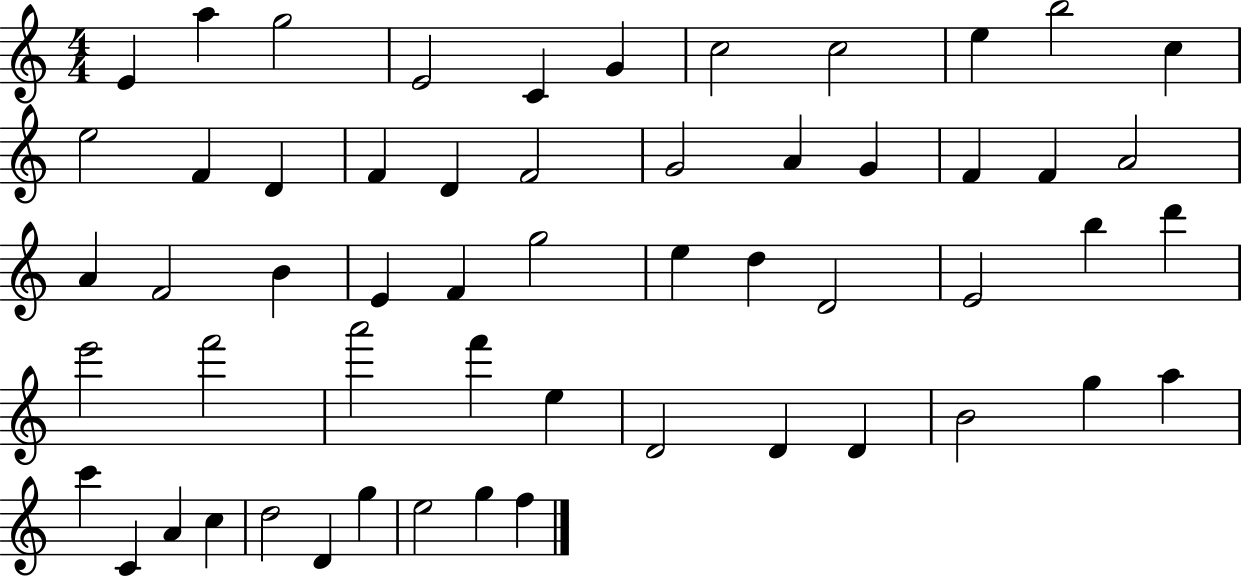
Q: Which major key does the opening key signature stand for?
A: C major